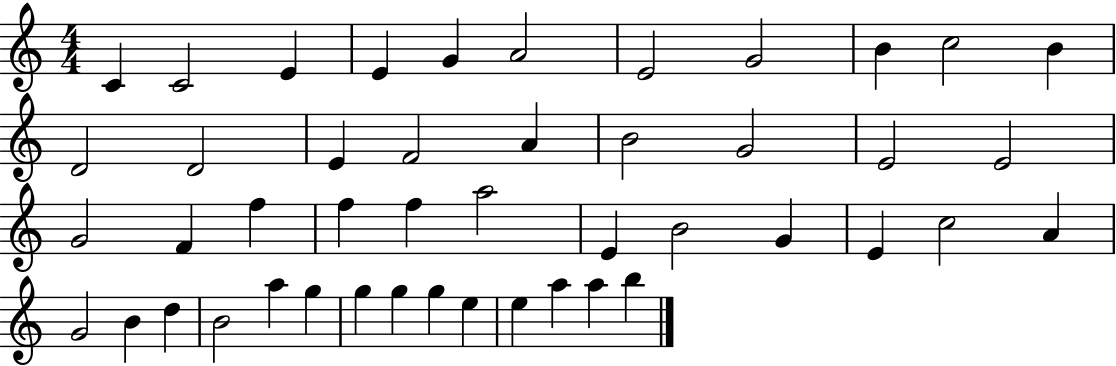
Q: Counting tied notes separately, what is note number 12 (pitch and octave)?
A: D4